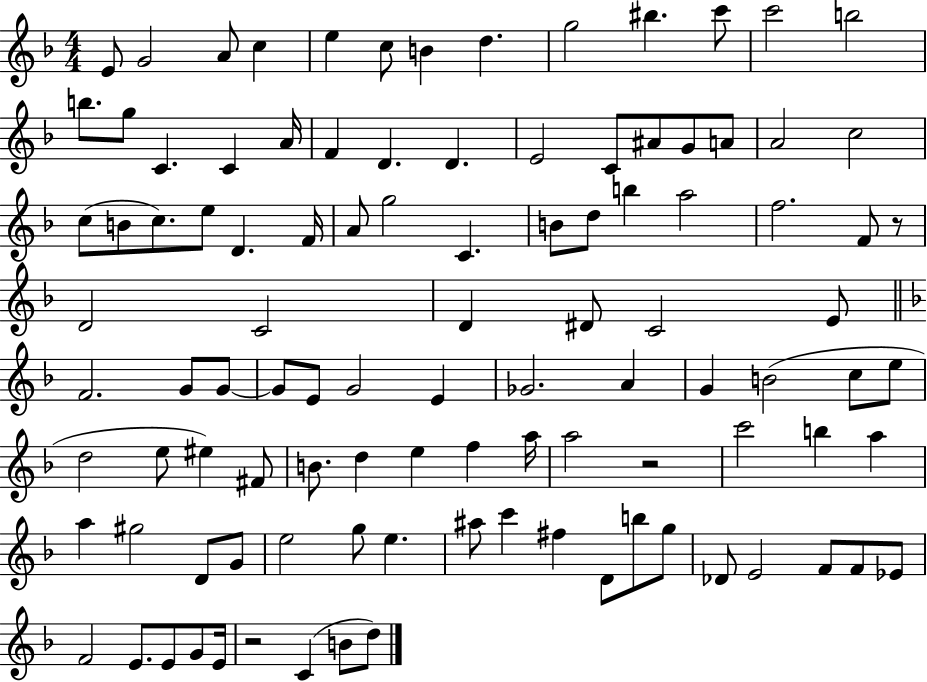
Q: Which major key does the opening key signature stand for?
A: F major